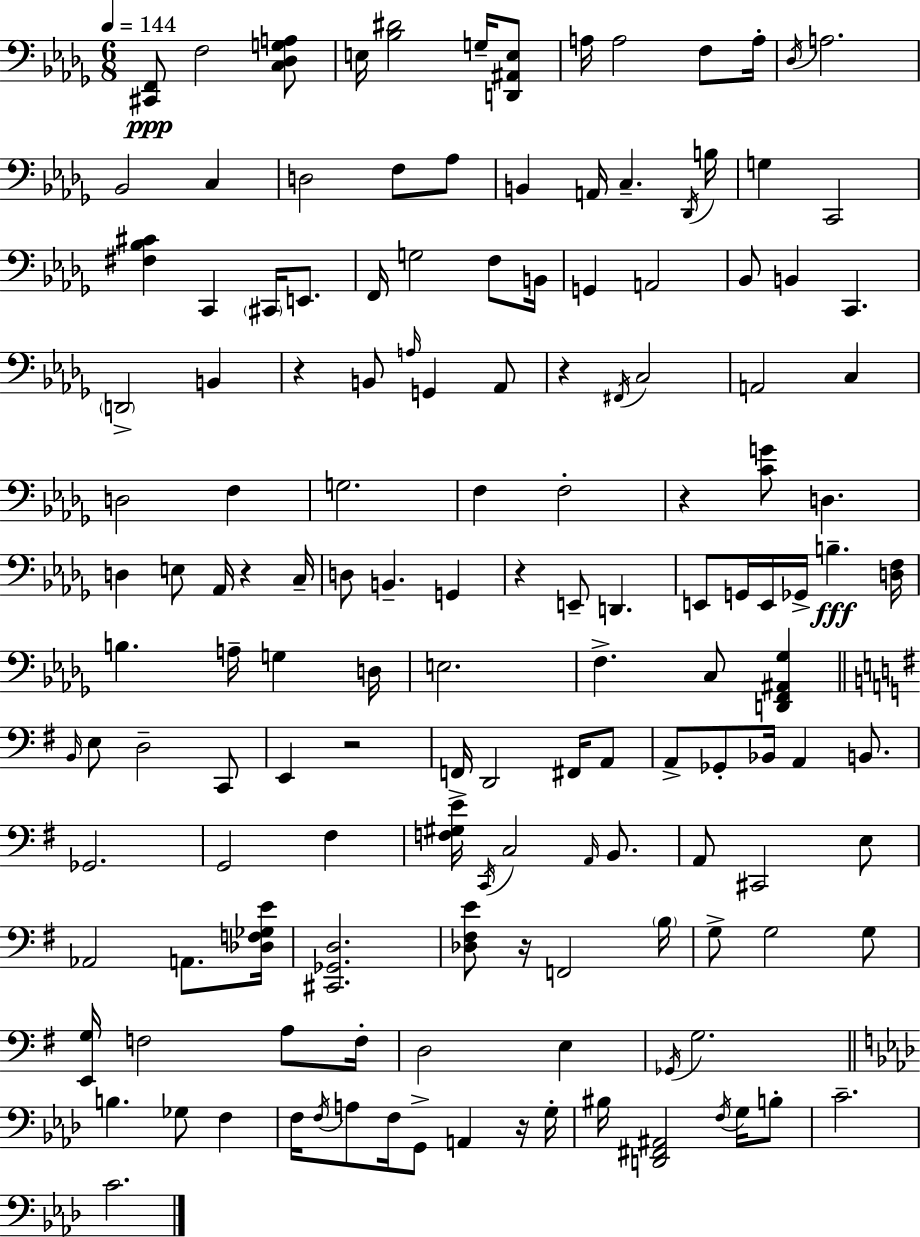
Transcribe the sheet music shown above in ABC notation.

X:1
T:
M:6/8
L:1/8
Q:1/4=144
K:Bbm clef=bass
!ppp![^C,,F,,] F,4 [=C,D,=G,=A,] | =E,/2 [B,^D]4 !tenuto!=G,/2 [=D,,^A,,=E,] | =A,/2 =A,4 F, .=A,/2 | {/D,/2} =A,6 |
B,,4 C,2 | =D,4 F, A, | =B,,2 =A,,/2 !tenuto!C,3 {/D,,/2} =B,/2 | =G,2 C,,4 |
[^F,B,^C]2 =C,,2 ^C,,/2 =E,,3/2 | F,,/2 =G,4 F, =B,,/2 | =G,,2 =A,,4 | B,, =B,,2 C,,3 |
!accent!=D,,4 =B,,2 | z2 =B,, {=A,/2} =G,,2 _A,, | z2 {/^F,,/2} C,4 | =A,,4 C,2 |
=D,4 F,2 | =G,6 | F,2 .F,4 | z2 [C=G] =D,3 |
=D,2 =E, A,,/2 z2 !tenuto!C,/2 | =D, !tenuto!=B,,3 =G,,2 | z2 !tenuto!=E,, =D,,3 | =E,, =G,,/2 =E,,/2 !accent!_G,,/2 !fff!!tenuto!=B,3 [=D,F,]/2 |
=B,3 !tenuto!=A,/2 =G,2 =D,/2 | =E,6 | !accent!F,3 C, [=D,,F,,^A,,G,]2 ||
K:G clef=bass
{B,,/2} E, !tenuto!D,4 C,, | E,,2 z4 | !accent!=F,,/2 D,,4 ^F,,/2 A,, | !accent!A,, ._G,, _B,,/2 A,,2 =B,,3/2 |
_G,,6 | G,,4 F,2 | [=F,^G,E]/2 {/C,,/2} C,4 {A,,/2} B,,3/2 | A,, ^C,,4 E, |
_A,,4 =A,,3/2 [_D,=F,_G,E]/2 | [^C,,_G,,D,]6 | [_D,F,E] z/2 =F,,4 B,/2 | !accent!G, G,4 G, |
[E,,G,]/2 =F,4 A, .=F,/2 | D,4 E,2 | {/_G,,/2} =G,6 ||
K:Fm clef=bass
=B,3 _G, F,2 | F,/2 {/F,/2} =A, F,/2 !accent!G,, =A,,2 z/2 .G,/2 | ^B,/2 [=D,,^F,,^A,,]4 {/=F,/2} G,/2 .=B, | !tenuto!C6 |
C6 |]